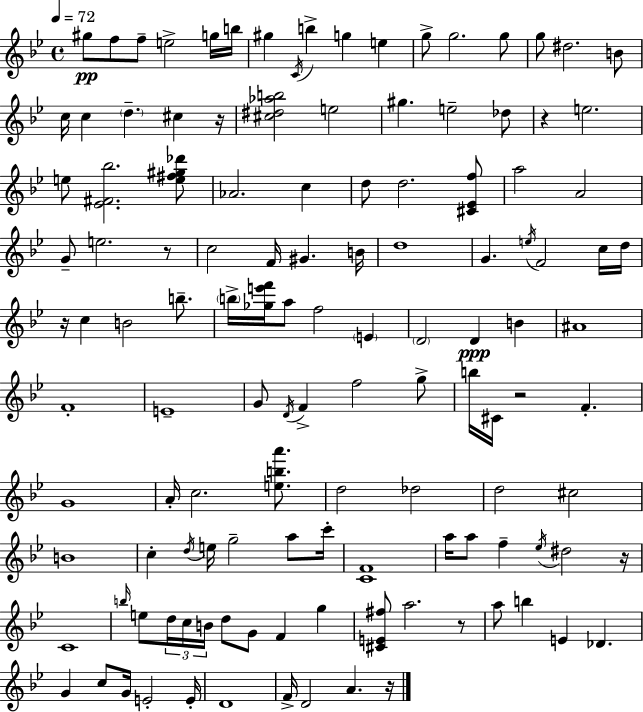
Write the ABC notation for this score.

X:1
T:
M:C
L:1/8
Q:1/4=72
K:Bb
!pp!^g f !tenuto!f !accent!=e4 =g/2 =b/2 | ^g2 {/C/2} !accent!=b2 =g2 =e2 | !accent!g g6 g | g ^d6 =B |
c/2 c2 !tenuto!d3 ^c2 z/2 | [^c^d_a=b]4 =e4 | ^g3 !tenuto!=e4 _d | z2 =e6 |
=e [_E^Fb]6 [=e^f^g_d'] | _A6 c2 | d d6 [^CEf] | a4 A4 |
!tenuto!G =e6 z | c4 F/2 ^G3 =B/2 | d8 | G3 {/=e/2} F4 c/2 d/2 |
z/2 c2 =B4 !tenuto!=b3/2 | !accent!=b/2 [_g=e'f']/2 a f4 =E2 | D4 !ppp!D2 =B2 | ^A8 |
.F8 | !tenuto!=E8 | G {/D/2} !accent!F2 f4 !accent!g | =b/2 ^C/2 z4 .F3 |
G8 | .A/2 c6 [=e=ba']3/2 | d4 _d4 | d4 ^c4 |
=B8 | .c2 {/d/2} =e/2 !tenuto!g4 a .c'/2 | [CF]8 | a/2 a !tenuto!f2 {/e/2} ^d4 z/2 |
C8 | {=b/2} =e (3d/2 c/2 =B/2 d G F2 g2 | [^C=E^f] a6 z | a =b2 =E2 _D3 |
G2 c G/2 .=E4 .=E/2 | D8 | !accent!F/2 D4 A3 z/2 |]